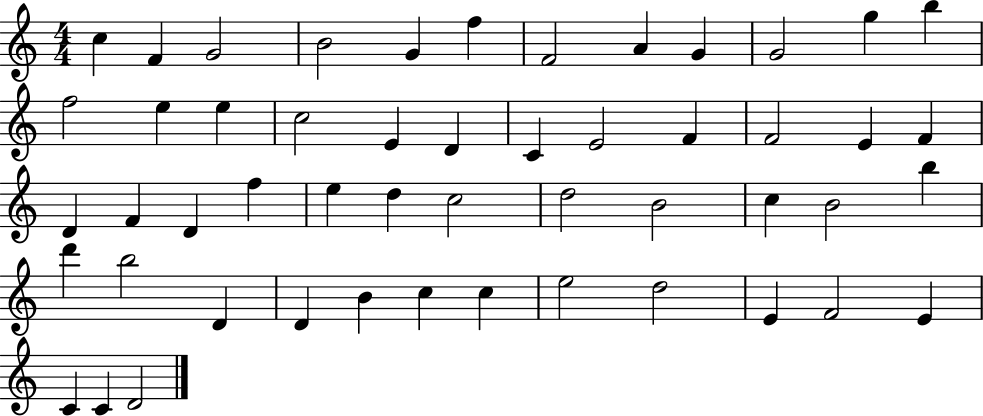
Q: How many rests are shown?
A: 0